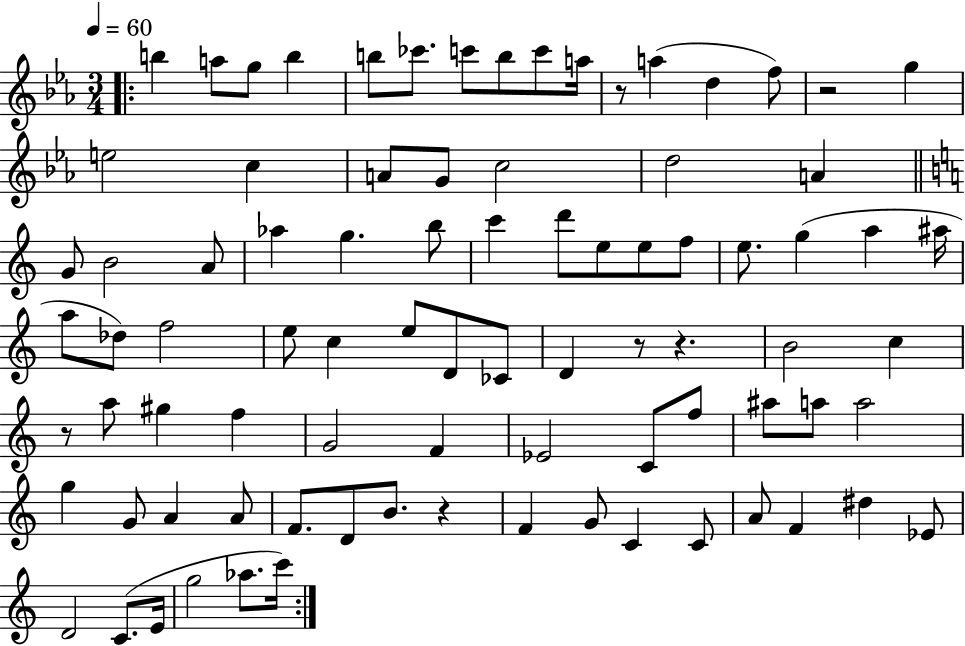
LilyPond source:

{
  \clef treble
  \numericTimeSignature
  \time 3/4
  \key ees \major
  \tempo 4 = 60
  \repeat volta 2 { \bar ".|:" b''4 a''8 g''8 b''4 | b''8 ces'''8. c'''8 b''8 c'''8 a''16 | r8 a''4( d''4 f''8) | r2 g''4 | \break e''2 c''4 | a'8 g'8 c''2 | d''2 a'4 | \bar "||" \break \key c \major g'8 b'2 a'8 | aes''4 g''4. b''8 | c'''4 d'''8 e''8 e''8 f''8 | e''8. g''4( a''4 ais''16 | \break a''8 des''8) f''2 | e''8 c''4 e''8 d'8 ces'8 | d'4 r8 r4. | b'2 c''4 | \break r8 a''8 gis''4 f''4 | g'2 f'4 | ees'2 c'8 f''8 | ais''8 a''8 a''2 | \break g''4 g'8 a'4 a'8 | f'8. d'8 b'8. r4 | f'4 g'8 c'4 c'8 | a'8 f'4 dis''4 ees'8 | \break d'2 c'8.( e'16 | g''2 aes''8. c'''16) | }
}